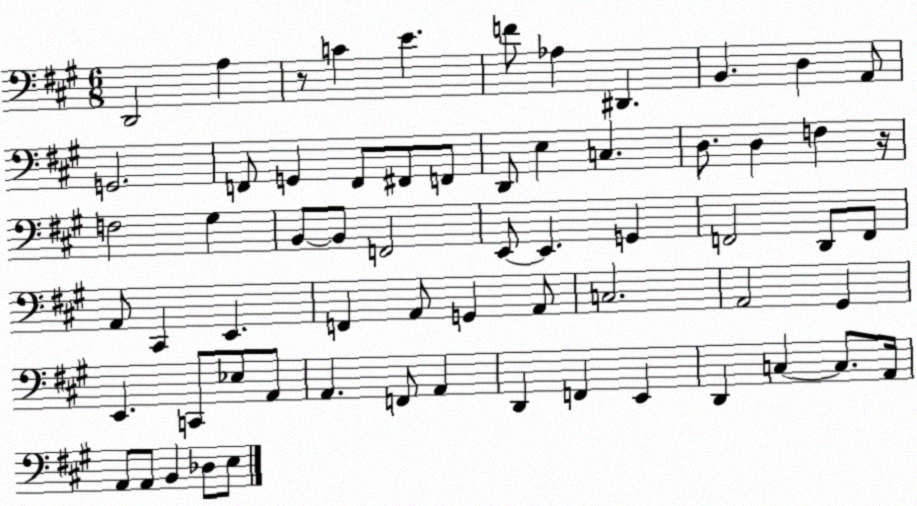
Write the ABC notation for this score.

X:1
T:
M:6/8
L:1/8
K:A clef=bass
D,,4 A,2 | z =C2 E3 | =F _A,2 ^D,,3 | B,,3 D,2 A,, |
=G,,6 | =F,, =G,,2 =F,, ^F,, =F,, | D,, E,2 =C,3 | D,3/2 D,2 =F,2 z/2 |
=F,4 G,2 | B,,- B,, =F,,4 | E,,- E,,3 =G,,2 | =F,,4 D,, =F,, |
A,, C,,2 E,,3 | =F,,2 A,, =G,,2 A,, | =C,6 | A,,4 G,,2 |
E,,3 =C,, _E, A,, | A,,3 =F,, A,,2 | D,,2 =F,,2 E,,2 | D,,2 =C,2- =C,3/2 A,,/2 |
A,, A,, B,,2 _D, E, |]